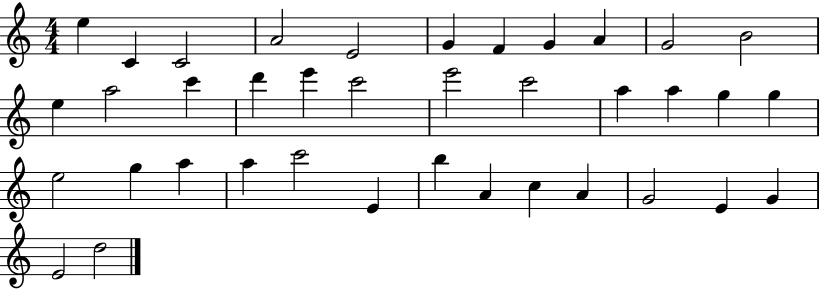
{
  \clef treble
  \numericTimeSignature
  \time 4/4
  \key c \major
  e''4 c'4 c'2 | a'2 e'2 | g'4 f'4 g'4 a'4 | g'2 b'2 | \break e''4 a''2 c'''4 | d'''4 e'''4 c'''2 | e'''2 c'''2 | a''4 a''4 g''4 g''4 | \break e''2 g''4 a''4 | a''4 c'''2 e'4 | b''4 a'4 c''4 a'4 | g'2 e'4 g'4 | \break e'2 d''2 | \bar "|."
}